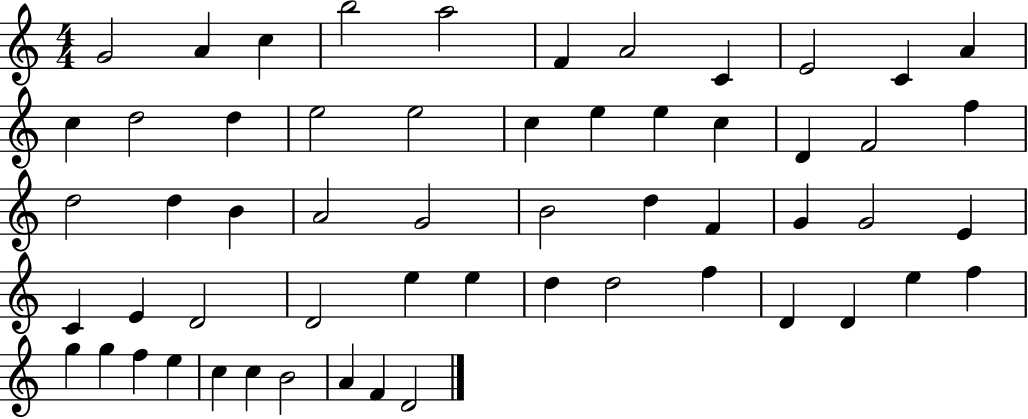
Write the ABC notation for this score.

X:1
T:
M:4/4
L:1/8
K:C
G4 A2 c2 | b4 a4 | F2 A4 C2 | E4 C2 A2 |
c2 d4 d2 | e4 e4 | c2 e2 e2 c2 | D2 F4 f2 |
d4 d2 B2 | A4 G4 | B4 d2 F2 | G2 G4 E2 |
C2 E2 D4 | D4 e2 e2 | d2 d4 f2 | D2 D2 e2 f2 |
g2 g2 f2 e2 | c2 c2 B4 | A2 F2 D4 |]